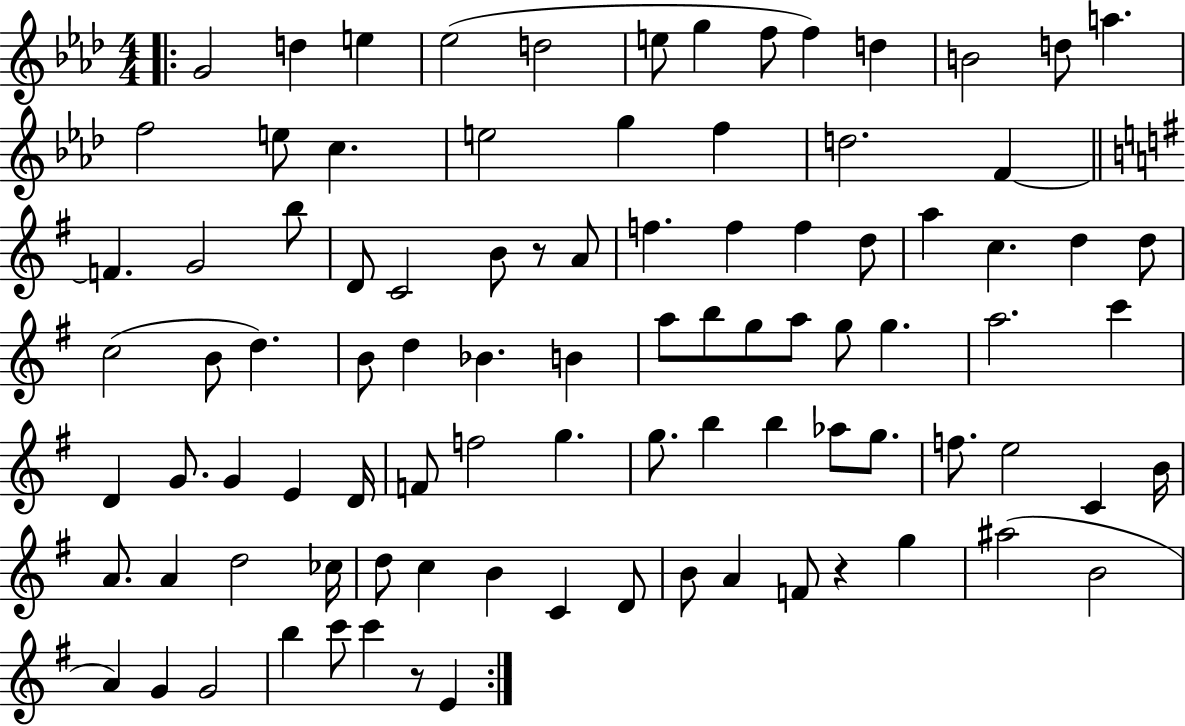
G4/h D5/q E5/q Eb5/h D5/h E5/e G5/q F5/e F5/q D5/q B4/h D5/e A5/q. F5/h E5/e C5/q. E5/h G5/q F5/q D5/h. F4/q F4/q. G4/h B5/e D4/e C4/h B4/e R/e A4/e F5/q. F5/q F5/q D5/e A5/q C5/q. D5/q D5/e C5/h B4/e D5/q. B4/e D5/q Bb4/q. B4/q A5/e B5/e G5/e A5/e G5/e G5/q. A5/h. C6/q D4/q G4/e. G4/q E4/q D4/s F4/e F5/h G5/q. G5/e. B5/q B5/q Ab5/e G5/e. F5/e. E5/h C4/q B4/s A4/e. A4/q D5/h Cb5/s D5/e C5/q B4/q C4/q D4/e B4/e A4/q F4/e R/q G5/q A#5/h B4/h A4/q G4/q G4/h B5/q C6/e C6/q R/e E4/q